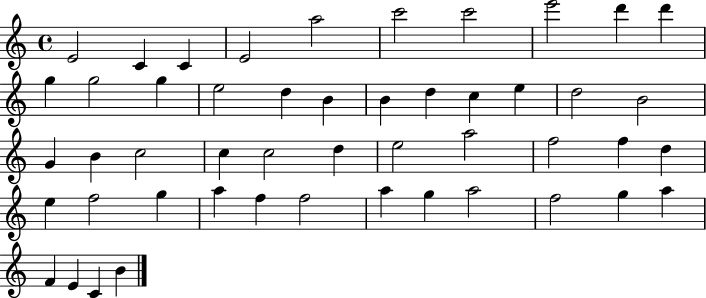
E4/h C4/q C4/q E4/h A5/h C6/h C6/h E6/h D6/q D6/q G5/q G5/h G5/q E5/h D5/q B4/q B4/q D5/q C5/q E5/q D5/h B4/h G4/q B4/q C5/h C5/q C5/h D5/q E5/h A5/h F5/h F5/q D5/q E5/q F5/h G5/q A5/q F5/q F5/h A5/q G5/q A5/h F5/h G5/q A5/q F4/q E4/q C4/q B4/q